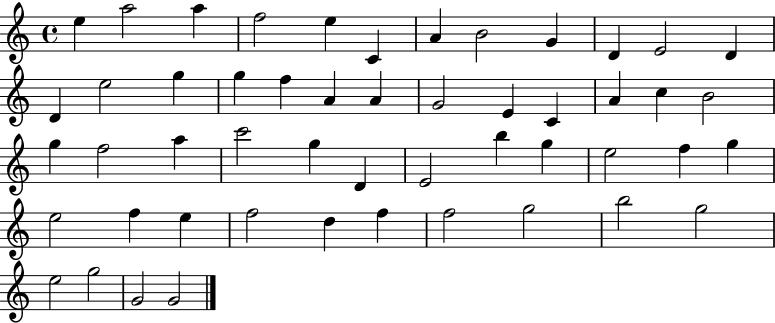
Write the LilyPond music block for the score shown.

{
  \clef treble
  \time 4/4
  \defaultTimeSignature
  \key c \major
  e''4 a''2 a''4 | f''2 e''4 c'4 | a'4 b'2 g'4 | d'4 e'2 d'4 | \break d'4 e''2 g''4 | g''4 f''4 a'4 a'4 | g'2 e'4 c'4 | a'4 c''4 b'2 | \break g''4 f''2 a''4 | c'''2 g''4 d'4 | e'2 b''4 g''4 | e''2 f''4 g''4 | \break e''2 f''4 e''4 | f''2 d''4 f''4 | f''2 g''2 | b''2 g''2 | \break e''2 g''2 | g'2 g'2 | \bar "|."
}